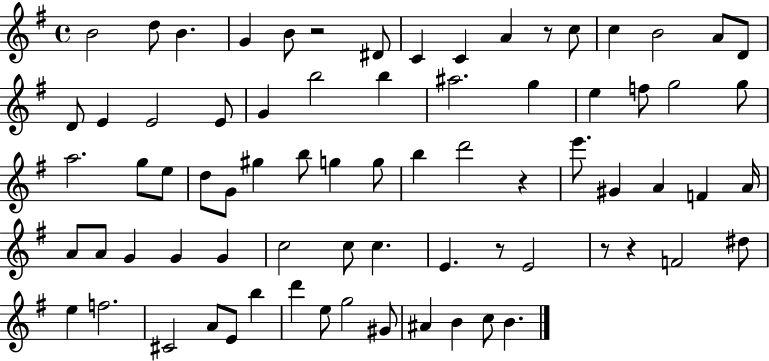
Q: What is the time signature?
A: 4/4